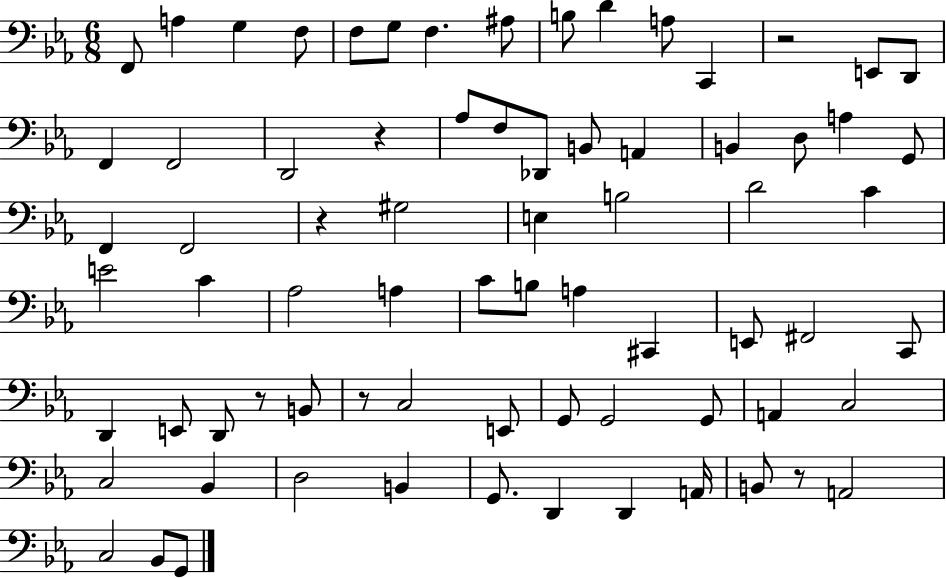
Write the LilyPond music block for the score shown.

{
  \clef bass
  \numericTimeSignature
  \time 6/8
  \key ees \major
  f,8 a4 g4 f8 | f8 g8 f4. ais8 | b8 d'4 a8 c,4 | r2 e,8 d,8 | \break f,4 f,2 | d,2 r4 | aes8 f8 des,8 b,8 a,4 | b,4 d8 a4 g,8 | \break f,4 f,2 | r4 gis2 | e4 b2 | d'2 c'4 | \break e'2 c'4 | aes2 a4 | c'8 b8 a4 cis,4 | e,8 fis,2 c,8 | \break d,4 e,8 d,8 r8 b,8 | r8 c2 e,8 | g,8 g,2 g,8 | a,4 c2 | \break c2 bes,4 | d2 b,4 | g,8. d,4 d,4 a,16 | b,8 r8 a,2 | \break c2 bes,8 g,8 | \bar "|."
}